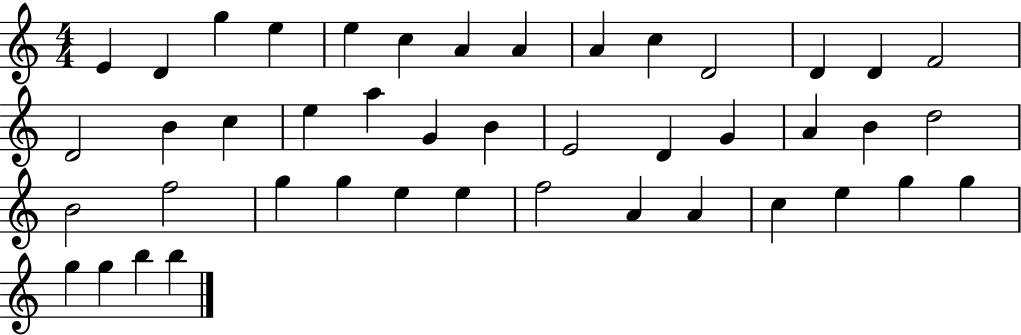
E4/q D4/q G5/q E5/q E5/q C5/q A4/q A4/q A4/q C5/q D4/h D4/q D4/q F4/h D4/h B4/q C5/q E5/q A5/q G4/q B4/q E4/h D4/q G4/q A4/q B4/q D5/h B4/h F5/h G5/q G5/q E5/q E5/q F5/h A4/q A4/q C5/q E5/q G5/q G5/q G5/q G5/q B5/q B5/q